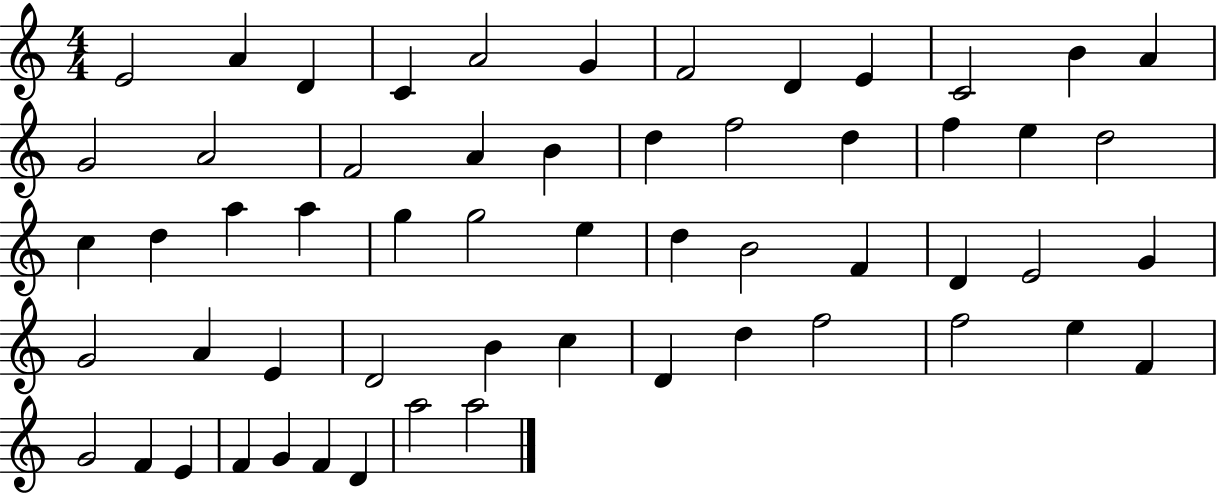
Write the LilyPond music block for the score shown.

{
  \clef treble
  \numericTimeSignature
  \time 4/4
  \key c \major
  e'2 a'4 d'4 | c'4 a'2 g'4 | f'2 d'4 e'4 | c'2 b'4 a'4 | \break g'2 a'2 | f'2 a'4 b'4 | d''4 f''2 d''4 | f''4 e''4 d''2 | \break c''4 d''4 a''4 a''4 | g''4 g''2 e''4 | d''4 b'2 f'4 | d'4 e'2 g'4 | \break g'2 a'4 e'4 | d'2 b'4 c''4 | d'4 d''4 f''2 | f''2 e''4 f'4 | \break g'2 f'4 e'4 | f'4 g'4 f'4 d'4 | a''2 a''2 | \bar "|."
}